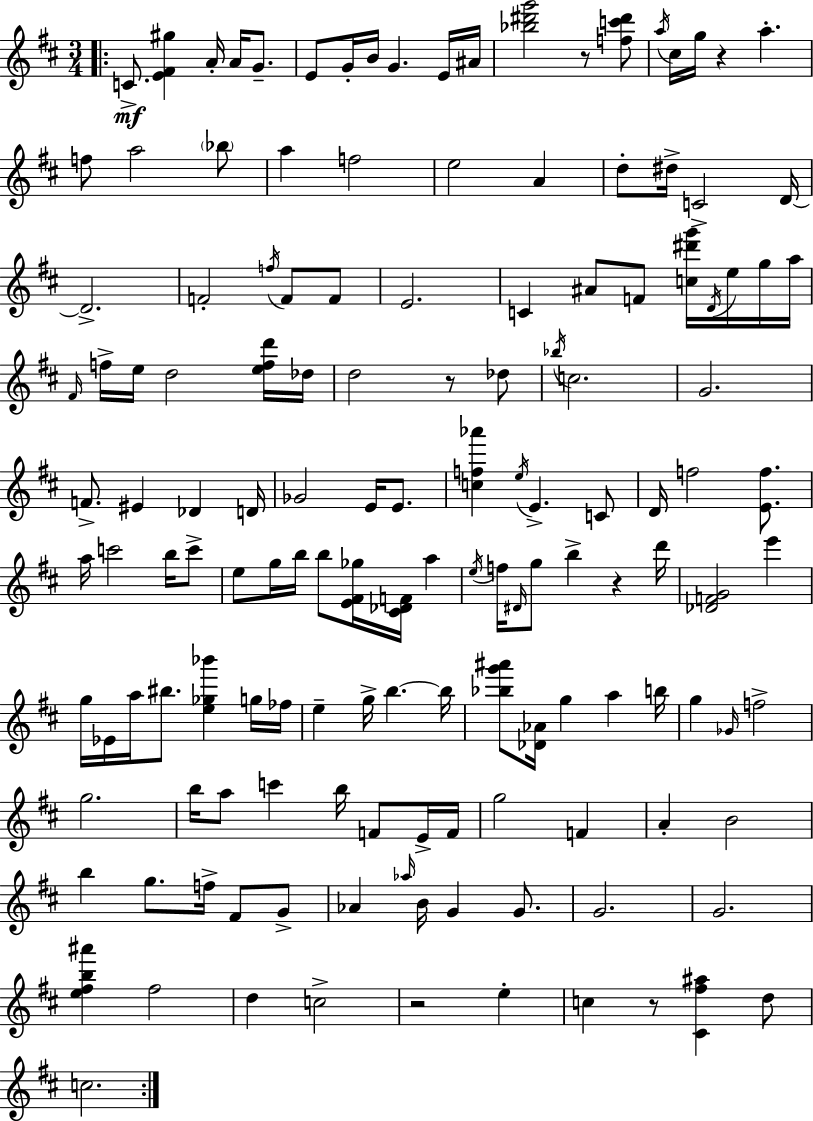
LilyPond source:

{
  \clef treble
  \numericTimeSignature
  \time 3/4
  \key d \major
  \repeat volta 2 { \bar ".|:" c'8.->\mf <e' fis' gis''>4 a'16-. a'16 g'8.-- | e'8 g'16-. b'16 g'4. e'16 ais'16 | <bes'' dis''' g'''>2 r8 <f'' c''' dis'''>8 | \acciaccatura { a''16 } cis''16 g''16 r4 a''4.-. | \break f''8 a''2 \parenthesize bes''8 | a''4 f''2 | e''2 a'4 | d''8-. dis''16-> c'2-> d'16~ | \break d'2.-> | f'2-. \acciaccatura { f''16 } f'8 f'8 | e'2. | c'4 ais'8 f'8 <c'' dis''' g'''>16 \acciaccatura { d'16 } e''16 g''16 a''16 | \break \grace { fis'16 } f''16-> e''16 d''2 <e'' f'' d'''>16 des''16 | d''2 r8 des''8 | \acciaccatura { bes''16 } c''2. | g'2. | \break f'8.-> eis'4 des'4 d'16 | ges'2 e'16 e'8. | <c'' f'' aes'''>4 \acciaccatura { e''16 } e'4.-> c'8 | d'16 f''2 <e' f''>8. | \break a''16 c'''2 b''16 c'''8-> | e''8 g''16 b''16 b''8 <e' fis' ges''>16 <cis' des' f'>16 a''4 | \acciaccatura { e''16 } f''16 \grace { dis'16 } g''8 b''4-> r4 d'''16 | <des' f' g'>2 e'''4 | \break g''16 ees'16 a''16 bis''8. <e'' ges'' bes'''>4 g''16 fes''16 | e''4-- g''16-> b''4.~ b''16 | <bes'' g''' ais'''>8 <des' aes'>16 g''4 a''4 b''16 | g''4 \grace { ges'16 } f''2-> | \break g''2. | b''16 a''8 c'''4 b''16 f'8 e'16-> f'16 | g''2 f'4 | a'4-. b'2 | \break b''4 g''8. f''16-> fis'8 g'8-> | aes'4 \grace { aes''16 } b'16 g'4 g'8. | g'2. | g'2. | \break <e'' fis'' b'' ais'''>4 fis''2 | d''4 c''2-> | r2 e''4-. | c''4 r8 <cis' fis'' ais''>4 d''8 | \break c''2. | }
}